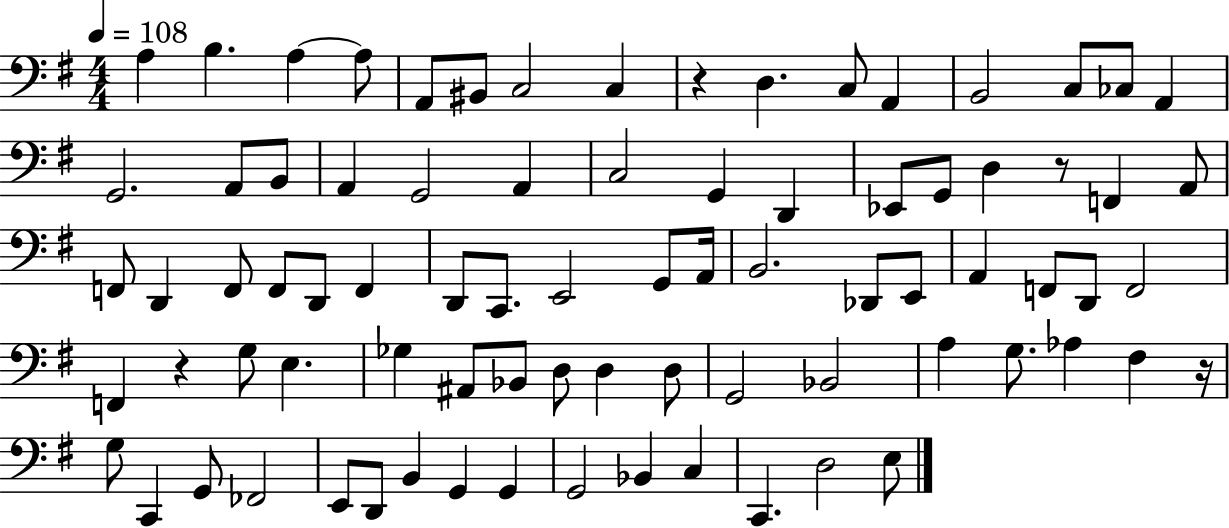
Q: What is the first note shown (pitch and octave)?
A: A3